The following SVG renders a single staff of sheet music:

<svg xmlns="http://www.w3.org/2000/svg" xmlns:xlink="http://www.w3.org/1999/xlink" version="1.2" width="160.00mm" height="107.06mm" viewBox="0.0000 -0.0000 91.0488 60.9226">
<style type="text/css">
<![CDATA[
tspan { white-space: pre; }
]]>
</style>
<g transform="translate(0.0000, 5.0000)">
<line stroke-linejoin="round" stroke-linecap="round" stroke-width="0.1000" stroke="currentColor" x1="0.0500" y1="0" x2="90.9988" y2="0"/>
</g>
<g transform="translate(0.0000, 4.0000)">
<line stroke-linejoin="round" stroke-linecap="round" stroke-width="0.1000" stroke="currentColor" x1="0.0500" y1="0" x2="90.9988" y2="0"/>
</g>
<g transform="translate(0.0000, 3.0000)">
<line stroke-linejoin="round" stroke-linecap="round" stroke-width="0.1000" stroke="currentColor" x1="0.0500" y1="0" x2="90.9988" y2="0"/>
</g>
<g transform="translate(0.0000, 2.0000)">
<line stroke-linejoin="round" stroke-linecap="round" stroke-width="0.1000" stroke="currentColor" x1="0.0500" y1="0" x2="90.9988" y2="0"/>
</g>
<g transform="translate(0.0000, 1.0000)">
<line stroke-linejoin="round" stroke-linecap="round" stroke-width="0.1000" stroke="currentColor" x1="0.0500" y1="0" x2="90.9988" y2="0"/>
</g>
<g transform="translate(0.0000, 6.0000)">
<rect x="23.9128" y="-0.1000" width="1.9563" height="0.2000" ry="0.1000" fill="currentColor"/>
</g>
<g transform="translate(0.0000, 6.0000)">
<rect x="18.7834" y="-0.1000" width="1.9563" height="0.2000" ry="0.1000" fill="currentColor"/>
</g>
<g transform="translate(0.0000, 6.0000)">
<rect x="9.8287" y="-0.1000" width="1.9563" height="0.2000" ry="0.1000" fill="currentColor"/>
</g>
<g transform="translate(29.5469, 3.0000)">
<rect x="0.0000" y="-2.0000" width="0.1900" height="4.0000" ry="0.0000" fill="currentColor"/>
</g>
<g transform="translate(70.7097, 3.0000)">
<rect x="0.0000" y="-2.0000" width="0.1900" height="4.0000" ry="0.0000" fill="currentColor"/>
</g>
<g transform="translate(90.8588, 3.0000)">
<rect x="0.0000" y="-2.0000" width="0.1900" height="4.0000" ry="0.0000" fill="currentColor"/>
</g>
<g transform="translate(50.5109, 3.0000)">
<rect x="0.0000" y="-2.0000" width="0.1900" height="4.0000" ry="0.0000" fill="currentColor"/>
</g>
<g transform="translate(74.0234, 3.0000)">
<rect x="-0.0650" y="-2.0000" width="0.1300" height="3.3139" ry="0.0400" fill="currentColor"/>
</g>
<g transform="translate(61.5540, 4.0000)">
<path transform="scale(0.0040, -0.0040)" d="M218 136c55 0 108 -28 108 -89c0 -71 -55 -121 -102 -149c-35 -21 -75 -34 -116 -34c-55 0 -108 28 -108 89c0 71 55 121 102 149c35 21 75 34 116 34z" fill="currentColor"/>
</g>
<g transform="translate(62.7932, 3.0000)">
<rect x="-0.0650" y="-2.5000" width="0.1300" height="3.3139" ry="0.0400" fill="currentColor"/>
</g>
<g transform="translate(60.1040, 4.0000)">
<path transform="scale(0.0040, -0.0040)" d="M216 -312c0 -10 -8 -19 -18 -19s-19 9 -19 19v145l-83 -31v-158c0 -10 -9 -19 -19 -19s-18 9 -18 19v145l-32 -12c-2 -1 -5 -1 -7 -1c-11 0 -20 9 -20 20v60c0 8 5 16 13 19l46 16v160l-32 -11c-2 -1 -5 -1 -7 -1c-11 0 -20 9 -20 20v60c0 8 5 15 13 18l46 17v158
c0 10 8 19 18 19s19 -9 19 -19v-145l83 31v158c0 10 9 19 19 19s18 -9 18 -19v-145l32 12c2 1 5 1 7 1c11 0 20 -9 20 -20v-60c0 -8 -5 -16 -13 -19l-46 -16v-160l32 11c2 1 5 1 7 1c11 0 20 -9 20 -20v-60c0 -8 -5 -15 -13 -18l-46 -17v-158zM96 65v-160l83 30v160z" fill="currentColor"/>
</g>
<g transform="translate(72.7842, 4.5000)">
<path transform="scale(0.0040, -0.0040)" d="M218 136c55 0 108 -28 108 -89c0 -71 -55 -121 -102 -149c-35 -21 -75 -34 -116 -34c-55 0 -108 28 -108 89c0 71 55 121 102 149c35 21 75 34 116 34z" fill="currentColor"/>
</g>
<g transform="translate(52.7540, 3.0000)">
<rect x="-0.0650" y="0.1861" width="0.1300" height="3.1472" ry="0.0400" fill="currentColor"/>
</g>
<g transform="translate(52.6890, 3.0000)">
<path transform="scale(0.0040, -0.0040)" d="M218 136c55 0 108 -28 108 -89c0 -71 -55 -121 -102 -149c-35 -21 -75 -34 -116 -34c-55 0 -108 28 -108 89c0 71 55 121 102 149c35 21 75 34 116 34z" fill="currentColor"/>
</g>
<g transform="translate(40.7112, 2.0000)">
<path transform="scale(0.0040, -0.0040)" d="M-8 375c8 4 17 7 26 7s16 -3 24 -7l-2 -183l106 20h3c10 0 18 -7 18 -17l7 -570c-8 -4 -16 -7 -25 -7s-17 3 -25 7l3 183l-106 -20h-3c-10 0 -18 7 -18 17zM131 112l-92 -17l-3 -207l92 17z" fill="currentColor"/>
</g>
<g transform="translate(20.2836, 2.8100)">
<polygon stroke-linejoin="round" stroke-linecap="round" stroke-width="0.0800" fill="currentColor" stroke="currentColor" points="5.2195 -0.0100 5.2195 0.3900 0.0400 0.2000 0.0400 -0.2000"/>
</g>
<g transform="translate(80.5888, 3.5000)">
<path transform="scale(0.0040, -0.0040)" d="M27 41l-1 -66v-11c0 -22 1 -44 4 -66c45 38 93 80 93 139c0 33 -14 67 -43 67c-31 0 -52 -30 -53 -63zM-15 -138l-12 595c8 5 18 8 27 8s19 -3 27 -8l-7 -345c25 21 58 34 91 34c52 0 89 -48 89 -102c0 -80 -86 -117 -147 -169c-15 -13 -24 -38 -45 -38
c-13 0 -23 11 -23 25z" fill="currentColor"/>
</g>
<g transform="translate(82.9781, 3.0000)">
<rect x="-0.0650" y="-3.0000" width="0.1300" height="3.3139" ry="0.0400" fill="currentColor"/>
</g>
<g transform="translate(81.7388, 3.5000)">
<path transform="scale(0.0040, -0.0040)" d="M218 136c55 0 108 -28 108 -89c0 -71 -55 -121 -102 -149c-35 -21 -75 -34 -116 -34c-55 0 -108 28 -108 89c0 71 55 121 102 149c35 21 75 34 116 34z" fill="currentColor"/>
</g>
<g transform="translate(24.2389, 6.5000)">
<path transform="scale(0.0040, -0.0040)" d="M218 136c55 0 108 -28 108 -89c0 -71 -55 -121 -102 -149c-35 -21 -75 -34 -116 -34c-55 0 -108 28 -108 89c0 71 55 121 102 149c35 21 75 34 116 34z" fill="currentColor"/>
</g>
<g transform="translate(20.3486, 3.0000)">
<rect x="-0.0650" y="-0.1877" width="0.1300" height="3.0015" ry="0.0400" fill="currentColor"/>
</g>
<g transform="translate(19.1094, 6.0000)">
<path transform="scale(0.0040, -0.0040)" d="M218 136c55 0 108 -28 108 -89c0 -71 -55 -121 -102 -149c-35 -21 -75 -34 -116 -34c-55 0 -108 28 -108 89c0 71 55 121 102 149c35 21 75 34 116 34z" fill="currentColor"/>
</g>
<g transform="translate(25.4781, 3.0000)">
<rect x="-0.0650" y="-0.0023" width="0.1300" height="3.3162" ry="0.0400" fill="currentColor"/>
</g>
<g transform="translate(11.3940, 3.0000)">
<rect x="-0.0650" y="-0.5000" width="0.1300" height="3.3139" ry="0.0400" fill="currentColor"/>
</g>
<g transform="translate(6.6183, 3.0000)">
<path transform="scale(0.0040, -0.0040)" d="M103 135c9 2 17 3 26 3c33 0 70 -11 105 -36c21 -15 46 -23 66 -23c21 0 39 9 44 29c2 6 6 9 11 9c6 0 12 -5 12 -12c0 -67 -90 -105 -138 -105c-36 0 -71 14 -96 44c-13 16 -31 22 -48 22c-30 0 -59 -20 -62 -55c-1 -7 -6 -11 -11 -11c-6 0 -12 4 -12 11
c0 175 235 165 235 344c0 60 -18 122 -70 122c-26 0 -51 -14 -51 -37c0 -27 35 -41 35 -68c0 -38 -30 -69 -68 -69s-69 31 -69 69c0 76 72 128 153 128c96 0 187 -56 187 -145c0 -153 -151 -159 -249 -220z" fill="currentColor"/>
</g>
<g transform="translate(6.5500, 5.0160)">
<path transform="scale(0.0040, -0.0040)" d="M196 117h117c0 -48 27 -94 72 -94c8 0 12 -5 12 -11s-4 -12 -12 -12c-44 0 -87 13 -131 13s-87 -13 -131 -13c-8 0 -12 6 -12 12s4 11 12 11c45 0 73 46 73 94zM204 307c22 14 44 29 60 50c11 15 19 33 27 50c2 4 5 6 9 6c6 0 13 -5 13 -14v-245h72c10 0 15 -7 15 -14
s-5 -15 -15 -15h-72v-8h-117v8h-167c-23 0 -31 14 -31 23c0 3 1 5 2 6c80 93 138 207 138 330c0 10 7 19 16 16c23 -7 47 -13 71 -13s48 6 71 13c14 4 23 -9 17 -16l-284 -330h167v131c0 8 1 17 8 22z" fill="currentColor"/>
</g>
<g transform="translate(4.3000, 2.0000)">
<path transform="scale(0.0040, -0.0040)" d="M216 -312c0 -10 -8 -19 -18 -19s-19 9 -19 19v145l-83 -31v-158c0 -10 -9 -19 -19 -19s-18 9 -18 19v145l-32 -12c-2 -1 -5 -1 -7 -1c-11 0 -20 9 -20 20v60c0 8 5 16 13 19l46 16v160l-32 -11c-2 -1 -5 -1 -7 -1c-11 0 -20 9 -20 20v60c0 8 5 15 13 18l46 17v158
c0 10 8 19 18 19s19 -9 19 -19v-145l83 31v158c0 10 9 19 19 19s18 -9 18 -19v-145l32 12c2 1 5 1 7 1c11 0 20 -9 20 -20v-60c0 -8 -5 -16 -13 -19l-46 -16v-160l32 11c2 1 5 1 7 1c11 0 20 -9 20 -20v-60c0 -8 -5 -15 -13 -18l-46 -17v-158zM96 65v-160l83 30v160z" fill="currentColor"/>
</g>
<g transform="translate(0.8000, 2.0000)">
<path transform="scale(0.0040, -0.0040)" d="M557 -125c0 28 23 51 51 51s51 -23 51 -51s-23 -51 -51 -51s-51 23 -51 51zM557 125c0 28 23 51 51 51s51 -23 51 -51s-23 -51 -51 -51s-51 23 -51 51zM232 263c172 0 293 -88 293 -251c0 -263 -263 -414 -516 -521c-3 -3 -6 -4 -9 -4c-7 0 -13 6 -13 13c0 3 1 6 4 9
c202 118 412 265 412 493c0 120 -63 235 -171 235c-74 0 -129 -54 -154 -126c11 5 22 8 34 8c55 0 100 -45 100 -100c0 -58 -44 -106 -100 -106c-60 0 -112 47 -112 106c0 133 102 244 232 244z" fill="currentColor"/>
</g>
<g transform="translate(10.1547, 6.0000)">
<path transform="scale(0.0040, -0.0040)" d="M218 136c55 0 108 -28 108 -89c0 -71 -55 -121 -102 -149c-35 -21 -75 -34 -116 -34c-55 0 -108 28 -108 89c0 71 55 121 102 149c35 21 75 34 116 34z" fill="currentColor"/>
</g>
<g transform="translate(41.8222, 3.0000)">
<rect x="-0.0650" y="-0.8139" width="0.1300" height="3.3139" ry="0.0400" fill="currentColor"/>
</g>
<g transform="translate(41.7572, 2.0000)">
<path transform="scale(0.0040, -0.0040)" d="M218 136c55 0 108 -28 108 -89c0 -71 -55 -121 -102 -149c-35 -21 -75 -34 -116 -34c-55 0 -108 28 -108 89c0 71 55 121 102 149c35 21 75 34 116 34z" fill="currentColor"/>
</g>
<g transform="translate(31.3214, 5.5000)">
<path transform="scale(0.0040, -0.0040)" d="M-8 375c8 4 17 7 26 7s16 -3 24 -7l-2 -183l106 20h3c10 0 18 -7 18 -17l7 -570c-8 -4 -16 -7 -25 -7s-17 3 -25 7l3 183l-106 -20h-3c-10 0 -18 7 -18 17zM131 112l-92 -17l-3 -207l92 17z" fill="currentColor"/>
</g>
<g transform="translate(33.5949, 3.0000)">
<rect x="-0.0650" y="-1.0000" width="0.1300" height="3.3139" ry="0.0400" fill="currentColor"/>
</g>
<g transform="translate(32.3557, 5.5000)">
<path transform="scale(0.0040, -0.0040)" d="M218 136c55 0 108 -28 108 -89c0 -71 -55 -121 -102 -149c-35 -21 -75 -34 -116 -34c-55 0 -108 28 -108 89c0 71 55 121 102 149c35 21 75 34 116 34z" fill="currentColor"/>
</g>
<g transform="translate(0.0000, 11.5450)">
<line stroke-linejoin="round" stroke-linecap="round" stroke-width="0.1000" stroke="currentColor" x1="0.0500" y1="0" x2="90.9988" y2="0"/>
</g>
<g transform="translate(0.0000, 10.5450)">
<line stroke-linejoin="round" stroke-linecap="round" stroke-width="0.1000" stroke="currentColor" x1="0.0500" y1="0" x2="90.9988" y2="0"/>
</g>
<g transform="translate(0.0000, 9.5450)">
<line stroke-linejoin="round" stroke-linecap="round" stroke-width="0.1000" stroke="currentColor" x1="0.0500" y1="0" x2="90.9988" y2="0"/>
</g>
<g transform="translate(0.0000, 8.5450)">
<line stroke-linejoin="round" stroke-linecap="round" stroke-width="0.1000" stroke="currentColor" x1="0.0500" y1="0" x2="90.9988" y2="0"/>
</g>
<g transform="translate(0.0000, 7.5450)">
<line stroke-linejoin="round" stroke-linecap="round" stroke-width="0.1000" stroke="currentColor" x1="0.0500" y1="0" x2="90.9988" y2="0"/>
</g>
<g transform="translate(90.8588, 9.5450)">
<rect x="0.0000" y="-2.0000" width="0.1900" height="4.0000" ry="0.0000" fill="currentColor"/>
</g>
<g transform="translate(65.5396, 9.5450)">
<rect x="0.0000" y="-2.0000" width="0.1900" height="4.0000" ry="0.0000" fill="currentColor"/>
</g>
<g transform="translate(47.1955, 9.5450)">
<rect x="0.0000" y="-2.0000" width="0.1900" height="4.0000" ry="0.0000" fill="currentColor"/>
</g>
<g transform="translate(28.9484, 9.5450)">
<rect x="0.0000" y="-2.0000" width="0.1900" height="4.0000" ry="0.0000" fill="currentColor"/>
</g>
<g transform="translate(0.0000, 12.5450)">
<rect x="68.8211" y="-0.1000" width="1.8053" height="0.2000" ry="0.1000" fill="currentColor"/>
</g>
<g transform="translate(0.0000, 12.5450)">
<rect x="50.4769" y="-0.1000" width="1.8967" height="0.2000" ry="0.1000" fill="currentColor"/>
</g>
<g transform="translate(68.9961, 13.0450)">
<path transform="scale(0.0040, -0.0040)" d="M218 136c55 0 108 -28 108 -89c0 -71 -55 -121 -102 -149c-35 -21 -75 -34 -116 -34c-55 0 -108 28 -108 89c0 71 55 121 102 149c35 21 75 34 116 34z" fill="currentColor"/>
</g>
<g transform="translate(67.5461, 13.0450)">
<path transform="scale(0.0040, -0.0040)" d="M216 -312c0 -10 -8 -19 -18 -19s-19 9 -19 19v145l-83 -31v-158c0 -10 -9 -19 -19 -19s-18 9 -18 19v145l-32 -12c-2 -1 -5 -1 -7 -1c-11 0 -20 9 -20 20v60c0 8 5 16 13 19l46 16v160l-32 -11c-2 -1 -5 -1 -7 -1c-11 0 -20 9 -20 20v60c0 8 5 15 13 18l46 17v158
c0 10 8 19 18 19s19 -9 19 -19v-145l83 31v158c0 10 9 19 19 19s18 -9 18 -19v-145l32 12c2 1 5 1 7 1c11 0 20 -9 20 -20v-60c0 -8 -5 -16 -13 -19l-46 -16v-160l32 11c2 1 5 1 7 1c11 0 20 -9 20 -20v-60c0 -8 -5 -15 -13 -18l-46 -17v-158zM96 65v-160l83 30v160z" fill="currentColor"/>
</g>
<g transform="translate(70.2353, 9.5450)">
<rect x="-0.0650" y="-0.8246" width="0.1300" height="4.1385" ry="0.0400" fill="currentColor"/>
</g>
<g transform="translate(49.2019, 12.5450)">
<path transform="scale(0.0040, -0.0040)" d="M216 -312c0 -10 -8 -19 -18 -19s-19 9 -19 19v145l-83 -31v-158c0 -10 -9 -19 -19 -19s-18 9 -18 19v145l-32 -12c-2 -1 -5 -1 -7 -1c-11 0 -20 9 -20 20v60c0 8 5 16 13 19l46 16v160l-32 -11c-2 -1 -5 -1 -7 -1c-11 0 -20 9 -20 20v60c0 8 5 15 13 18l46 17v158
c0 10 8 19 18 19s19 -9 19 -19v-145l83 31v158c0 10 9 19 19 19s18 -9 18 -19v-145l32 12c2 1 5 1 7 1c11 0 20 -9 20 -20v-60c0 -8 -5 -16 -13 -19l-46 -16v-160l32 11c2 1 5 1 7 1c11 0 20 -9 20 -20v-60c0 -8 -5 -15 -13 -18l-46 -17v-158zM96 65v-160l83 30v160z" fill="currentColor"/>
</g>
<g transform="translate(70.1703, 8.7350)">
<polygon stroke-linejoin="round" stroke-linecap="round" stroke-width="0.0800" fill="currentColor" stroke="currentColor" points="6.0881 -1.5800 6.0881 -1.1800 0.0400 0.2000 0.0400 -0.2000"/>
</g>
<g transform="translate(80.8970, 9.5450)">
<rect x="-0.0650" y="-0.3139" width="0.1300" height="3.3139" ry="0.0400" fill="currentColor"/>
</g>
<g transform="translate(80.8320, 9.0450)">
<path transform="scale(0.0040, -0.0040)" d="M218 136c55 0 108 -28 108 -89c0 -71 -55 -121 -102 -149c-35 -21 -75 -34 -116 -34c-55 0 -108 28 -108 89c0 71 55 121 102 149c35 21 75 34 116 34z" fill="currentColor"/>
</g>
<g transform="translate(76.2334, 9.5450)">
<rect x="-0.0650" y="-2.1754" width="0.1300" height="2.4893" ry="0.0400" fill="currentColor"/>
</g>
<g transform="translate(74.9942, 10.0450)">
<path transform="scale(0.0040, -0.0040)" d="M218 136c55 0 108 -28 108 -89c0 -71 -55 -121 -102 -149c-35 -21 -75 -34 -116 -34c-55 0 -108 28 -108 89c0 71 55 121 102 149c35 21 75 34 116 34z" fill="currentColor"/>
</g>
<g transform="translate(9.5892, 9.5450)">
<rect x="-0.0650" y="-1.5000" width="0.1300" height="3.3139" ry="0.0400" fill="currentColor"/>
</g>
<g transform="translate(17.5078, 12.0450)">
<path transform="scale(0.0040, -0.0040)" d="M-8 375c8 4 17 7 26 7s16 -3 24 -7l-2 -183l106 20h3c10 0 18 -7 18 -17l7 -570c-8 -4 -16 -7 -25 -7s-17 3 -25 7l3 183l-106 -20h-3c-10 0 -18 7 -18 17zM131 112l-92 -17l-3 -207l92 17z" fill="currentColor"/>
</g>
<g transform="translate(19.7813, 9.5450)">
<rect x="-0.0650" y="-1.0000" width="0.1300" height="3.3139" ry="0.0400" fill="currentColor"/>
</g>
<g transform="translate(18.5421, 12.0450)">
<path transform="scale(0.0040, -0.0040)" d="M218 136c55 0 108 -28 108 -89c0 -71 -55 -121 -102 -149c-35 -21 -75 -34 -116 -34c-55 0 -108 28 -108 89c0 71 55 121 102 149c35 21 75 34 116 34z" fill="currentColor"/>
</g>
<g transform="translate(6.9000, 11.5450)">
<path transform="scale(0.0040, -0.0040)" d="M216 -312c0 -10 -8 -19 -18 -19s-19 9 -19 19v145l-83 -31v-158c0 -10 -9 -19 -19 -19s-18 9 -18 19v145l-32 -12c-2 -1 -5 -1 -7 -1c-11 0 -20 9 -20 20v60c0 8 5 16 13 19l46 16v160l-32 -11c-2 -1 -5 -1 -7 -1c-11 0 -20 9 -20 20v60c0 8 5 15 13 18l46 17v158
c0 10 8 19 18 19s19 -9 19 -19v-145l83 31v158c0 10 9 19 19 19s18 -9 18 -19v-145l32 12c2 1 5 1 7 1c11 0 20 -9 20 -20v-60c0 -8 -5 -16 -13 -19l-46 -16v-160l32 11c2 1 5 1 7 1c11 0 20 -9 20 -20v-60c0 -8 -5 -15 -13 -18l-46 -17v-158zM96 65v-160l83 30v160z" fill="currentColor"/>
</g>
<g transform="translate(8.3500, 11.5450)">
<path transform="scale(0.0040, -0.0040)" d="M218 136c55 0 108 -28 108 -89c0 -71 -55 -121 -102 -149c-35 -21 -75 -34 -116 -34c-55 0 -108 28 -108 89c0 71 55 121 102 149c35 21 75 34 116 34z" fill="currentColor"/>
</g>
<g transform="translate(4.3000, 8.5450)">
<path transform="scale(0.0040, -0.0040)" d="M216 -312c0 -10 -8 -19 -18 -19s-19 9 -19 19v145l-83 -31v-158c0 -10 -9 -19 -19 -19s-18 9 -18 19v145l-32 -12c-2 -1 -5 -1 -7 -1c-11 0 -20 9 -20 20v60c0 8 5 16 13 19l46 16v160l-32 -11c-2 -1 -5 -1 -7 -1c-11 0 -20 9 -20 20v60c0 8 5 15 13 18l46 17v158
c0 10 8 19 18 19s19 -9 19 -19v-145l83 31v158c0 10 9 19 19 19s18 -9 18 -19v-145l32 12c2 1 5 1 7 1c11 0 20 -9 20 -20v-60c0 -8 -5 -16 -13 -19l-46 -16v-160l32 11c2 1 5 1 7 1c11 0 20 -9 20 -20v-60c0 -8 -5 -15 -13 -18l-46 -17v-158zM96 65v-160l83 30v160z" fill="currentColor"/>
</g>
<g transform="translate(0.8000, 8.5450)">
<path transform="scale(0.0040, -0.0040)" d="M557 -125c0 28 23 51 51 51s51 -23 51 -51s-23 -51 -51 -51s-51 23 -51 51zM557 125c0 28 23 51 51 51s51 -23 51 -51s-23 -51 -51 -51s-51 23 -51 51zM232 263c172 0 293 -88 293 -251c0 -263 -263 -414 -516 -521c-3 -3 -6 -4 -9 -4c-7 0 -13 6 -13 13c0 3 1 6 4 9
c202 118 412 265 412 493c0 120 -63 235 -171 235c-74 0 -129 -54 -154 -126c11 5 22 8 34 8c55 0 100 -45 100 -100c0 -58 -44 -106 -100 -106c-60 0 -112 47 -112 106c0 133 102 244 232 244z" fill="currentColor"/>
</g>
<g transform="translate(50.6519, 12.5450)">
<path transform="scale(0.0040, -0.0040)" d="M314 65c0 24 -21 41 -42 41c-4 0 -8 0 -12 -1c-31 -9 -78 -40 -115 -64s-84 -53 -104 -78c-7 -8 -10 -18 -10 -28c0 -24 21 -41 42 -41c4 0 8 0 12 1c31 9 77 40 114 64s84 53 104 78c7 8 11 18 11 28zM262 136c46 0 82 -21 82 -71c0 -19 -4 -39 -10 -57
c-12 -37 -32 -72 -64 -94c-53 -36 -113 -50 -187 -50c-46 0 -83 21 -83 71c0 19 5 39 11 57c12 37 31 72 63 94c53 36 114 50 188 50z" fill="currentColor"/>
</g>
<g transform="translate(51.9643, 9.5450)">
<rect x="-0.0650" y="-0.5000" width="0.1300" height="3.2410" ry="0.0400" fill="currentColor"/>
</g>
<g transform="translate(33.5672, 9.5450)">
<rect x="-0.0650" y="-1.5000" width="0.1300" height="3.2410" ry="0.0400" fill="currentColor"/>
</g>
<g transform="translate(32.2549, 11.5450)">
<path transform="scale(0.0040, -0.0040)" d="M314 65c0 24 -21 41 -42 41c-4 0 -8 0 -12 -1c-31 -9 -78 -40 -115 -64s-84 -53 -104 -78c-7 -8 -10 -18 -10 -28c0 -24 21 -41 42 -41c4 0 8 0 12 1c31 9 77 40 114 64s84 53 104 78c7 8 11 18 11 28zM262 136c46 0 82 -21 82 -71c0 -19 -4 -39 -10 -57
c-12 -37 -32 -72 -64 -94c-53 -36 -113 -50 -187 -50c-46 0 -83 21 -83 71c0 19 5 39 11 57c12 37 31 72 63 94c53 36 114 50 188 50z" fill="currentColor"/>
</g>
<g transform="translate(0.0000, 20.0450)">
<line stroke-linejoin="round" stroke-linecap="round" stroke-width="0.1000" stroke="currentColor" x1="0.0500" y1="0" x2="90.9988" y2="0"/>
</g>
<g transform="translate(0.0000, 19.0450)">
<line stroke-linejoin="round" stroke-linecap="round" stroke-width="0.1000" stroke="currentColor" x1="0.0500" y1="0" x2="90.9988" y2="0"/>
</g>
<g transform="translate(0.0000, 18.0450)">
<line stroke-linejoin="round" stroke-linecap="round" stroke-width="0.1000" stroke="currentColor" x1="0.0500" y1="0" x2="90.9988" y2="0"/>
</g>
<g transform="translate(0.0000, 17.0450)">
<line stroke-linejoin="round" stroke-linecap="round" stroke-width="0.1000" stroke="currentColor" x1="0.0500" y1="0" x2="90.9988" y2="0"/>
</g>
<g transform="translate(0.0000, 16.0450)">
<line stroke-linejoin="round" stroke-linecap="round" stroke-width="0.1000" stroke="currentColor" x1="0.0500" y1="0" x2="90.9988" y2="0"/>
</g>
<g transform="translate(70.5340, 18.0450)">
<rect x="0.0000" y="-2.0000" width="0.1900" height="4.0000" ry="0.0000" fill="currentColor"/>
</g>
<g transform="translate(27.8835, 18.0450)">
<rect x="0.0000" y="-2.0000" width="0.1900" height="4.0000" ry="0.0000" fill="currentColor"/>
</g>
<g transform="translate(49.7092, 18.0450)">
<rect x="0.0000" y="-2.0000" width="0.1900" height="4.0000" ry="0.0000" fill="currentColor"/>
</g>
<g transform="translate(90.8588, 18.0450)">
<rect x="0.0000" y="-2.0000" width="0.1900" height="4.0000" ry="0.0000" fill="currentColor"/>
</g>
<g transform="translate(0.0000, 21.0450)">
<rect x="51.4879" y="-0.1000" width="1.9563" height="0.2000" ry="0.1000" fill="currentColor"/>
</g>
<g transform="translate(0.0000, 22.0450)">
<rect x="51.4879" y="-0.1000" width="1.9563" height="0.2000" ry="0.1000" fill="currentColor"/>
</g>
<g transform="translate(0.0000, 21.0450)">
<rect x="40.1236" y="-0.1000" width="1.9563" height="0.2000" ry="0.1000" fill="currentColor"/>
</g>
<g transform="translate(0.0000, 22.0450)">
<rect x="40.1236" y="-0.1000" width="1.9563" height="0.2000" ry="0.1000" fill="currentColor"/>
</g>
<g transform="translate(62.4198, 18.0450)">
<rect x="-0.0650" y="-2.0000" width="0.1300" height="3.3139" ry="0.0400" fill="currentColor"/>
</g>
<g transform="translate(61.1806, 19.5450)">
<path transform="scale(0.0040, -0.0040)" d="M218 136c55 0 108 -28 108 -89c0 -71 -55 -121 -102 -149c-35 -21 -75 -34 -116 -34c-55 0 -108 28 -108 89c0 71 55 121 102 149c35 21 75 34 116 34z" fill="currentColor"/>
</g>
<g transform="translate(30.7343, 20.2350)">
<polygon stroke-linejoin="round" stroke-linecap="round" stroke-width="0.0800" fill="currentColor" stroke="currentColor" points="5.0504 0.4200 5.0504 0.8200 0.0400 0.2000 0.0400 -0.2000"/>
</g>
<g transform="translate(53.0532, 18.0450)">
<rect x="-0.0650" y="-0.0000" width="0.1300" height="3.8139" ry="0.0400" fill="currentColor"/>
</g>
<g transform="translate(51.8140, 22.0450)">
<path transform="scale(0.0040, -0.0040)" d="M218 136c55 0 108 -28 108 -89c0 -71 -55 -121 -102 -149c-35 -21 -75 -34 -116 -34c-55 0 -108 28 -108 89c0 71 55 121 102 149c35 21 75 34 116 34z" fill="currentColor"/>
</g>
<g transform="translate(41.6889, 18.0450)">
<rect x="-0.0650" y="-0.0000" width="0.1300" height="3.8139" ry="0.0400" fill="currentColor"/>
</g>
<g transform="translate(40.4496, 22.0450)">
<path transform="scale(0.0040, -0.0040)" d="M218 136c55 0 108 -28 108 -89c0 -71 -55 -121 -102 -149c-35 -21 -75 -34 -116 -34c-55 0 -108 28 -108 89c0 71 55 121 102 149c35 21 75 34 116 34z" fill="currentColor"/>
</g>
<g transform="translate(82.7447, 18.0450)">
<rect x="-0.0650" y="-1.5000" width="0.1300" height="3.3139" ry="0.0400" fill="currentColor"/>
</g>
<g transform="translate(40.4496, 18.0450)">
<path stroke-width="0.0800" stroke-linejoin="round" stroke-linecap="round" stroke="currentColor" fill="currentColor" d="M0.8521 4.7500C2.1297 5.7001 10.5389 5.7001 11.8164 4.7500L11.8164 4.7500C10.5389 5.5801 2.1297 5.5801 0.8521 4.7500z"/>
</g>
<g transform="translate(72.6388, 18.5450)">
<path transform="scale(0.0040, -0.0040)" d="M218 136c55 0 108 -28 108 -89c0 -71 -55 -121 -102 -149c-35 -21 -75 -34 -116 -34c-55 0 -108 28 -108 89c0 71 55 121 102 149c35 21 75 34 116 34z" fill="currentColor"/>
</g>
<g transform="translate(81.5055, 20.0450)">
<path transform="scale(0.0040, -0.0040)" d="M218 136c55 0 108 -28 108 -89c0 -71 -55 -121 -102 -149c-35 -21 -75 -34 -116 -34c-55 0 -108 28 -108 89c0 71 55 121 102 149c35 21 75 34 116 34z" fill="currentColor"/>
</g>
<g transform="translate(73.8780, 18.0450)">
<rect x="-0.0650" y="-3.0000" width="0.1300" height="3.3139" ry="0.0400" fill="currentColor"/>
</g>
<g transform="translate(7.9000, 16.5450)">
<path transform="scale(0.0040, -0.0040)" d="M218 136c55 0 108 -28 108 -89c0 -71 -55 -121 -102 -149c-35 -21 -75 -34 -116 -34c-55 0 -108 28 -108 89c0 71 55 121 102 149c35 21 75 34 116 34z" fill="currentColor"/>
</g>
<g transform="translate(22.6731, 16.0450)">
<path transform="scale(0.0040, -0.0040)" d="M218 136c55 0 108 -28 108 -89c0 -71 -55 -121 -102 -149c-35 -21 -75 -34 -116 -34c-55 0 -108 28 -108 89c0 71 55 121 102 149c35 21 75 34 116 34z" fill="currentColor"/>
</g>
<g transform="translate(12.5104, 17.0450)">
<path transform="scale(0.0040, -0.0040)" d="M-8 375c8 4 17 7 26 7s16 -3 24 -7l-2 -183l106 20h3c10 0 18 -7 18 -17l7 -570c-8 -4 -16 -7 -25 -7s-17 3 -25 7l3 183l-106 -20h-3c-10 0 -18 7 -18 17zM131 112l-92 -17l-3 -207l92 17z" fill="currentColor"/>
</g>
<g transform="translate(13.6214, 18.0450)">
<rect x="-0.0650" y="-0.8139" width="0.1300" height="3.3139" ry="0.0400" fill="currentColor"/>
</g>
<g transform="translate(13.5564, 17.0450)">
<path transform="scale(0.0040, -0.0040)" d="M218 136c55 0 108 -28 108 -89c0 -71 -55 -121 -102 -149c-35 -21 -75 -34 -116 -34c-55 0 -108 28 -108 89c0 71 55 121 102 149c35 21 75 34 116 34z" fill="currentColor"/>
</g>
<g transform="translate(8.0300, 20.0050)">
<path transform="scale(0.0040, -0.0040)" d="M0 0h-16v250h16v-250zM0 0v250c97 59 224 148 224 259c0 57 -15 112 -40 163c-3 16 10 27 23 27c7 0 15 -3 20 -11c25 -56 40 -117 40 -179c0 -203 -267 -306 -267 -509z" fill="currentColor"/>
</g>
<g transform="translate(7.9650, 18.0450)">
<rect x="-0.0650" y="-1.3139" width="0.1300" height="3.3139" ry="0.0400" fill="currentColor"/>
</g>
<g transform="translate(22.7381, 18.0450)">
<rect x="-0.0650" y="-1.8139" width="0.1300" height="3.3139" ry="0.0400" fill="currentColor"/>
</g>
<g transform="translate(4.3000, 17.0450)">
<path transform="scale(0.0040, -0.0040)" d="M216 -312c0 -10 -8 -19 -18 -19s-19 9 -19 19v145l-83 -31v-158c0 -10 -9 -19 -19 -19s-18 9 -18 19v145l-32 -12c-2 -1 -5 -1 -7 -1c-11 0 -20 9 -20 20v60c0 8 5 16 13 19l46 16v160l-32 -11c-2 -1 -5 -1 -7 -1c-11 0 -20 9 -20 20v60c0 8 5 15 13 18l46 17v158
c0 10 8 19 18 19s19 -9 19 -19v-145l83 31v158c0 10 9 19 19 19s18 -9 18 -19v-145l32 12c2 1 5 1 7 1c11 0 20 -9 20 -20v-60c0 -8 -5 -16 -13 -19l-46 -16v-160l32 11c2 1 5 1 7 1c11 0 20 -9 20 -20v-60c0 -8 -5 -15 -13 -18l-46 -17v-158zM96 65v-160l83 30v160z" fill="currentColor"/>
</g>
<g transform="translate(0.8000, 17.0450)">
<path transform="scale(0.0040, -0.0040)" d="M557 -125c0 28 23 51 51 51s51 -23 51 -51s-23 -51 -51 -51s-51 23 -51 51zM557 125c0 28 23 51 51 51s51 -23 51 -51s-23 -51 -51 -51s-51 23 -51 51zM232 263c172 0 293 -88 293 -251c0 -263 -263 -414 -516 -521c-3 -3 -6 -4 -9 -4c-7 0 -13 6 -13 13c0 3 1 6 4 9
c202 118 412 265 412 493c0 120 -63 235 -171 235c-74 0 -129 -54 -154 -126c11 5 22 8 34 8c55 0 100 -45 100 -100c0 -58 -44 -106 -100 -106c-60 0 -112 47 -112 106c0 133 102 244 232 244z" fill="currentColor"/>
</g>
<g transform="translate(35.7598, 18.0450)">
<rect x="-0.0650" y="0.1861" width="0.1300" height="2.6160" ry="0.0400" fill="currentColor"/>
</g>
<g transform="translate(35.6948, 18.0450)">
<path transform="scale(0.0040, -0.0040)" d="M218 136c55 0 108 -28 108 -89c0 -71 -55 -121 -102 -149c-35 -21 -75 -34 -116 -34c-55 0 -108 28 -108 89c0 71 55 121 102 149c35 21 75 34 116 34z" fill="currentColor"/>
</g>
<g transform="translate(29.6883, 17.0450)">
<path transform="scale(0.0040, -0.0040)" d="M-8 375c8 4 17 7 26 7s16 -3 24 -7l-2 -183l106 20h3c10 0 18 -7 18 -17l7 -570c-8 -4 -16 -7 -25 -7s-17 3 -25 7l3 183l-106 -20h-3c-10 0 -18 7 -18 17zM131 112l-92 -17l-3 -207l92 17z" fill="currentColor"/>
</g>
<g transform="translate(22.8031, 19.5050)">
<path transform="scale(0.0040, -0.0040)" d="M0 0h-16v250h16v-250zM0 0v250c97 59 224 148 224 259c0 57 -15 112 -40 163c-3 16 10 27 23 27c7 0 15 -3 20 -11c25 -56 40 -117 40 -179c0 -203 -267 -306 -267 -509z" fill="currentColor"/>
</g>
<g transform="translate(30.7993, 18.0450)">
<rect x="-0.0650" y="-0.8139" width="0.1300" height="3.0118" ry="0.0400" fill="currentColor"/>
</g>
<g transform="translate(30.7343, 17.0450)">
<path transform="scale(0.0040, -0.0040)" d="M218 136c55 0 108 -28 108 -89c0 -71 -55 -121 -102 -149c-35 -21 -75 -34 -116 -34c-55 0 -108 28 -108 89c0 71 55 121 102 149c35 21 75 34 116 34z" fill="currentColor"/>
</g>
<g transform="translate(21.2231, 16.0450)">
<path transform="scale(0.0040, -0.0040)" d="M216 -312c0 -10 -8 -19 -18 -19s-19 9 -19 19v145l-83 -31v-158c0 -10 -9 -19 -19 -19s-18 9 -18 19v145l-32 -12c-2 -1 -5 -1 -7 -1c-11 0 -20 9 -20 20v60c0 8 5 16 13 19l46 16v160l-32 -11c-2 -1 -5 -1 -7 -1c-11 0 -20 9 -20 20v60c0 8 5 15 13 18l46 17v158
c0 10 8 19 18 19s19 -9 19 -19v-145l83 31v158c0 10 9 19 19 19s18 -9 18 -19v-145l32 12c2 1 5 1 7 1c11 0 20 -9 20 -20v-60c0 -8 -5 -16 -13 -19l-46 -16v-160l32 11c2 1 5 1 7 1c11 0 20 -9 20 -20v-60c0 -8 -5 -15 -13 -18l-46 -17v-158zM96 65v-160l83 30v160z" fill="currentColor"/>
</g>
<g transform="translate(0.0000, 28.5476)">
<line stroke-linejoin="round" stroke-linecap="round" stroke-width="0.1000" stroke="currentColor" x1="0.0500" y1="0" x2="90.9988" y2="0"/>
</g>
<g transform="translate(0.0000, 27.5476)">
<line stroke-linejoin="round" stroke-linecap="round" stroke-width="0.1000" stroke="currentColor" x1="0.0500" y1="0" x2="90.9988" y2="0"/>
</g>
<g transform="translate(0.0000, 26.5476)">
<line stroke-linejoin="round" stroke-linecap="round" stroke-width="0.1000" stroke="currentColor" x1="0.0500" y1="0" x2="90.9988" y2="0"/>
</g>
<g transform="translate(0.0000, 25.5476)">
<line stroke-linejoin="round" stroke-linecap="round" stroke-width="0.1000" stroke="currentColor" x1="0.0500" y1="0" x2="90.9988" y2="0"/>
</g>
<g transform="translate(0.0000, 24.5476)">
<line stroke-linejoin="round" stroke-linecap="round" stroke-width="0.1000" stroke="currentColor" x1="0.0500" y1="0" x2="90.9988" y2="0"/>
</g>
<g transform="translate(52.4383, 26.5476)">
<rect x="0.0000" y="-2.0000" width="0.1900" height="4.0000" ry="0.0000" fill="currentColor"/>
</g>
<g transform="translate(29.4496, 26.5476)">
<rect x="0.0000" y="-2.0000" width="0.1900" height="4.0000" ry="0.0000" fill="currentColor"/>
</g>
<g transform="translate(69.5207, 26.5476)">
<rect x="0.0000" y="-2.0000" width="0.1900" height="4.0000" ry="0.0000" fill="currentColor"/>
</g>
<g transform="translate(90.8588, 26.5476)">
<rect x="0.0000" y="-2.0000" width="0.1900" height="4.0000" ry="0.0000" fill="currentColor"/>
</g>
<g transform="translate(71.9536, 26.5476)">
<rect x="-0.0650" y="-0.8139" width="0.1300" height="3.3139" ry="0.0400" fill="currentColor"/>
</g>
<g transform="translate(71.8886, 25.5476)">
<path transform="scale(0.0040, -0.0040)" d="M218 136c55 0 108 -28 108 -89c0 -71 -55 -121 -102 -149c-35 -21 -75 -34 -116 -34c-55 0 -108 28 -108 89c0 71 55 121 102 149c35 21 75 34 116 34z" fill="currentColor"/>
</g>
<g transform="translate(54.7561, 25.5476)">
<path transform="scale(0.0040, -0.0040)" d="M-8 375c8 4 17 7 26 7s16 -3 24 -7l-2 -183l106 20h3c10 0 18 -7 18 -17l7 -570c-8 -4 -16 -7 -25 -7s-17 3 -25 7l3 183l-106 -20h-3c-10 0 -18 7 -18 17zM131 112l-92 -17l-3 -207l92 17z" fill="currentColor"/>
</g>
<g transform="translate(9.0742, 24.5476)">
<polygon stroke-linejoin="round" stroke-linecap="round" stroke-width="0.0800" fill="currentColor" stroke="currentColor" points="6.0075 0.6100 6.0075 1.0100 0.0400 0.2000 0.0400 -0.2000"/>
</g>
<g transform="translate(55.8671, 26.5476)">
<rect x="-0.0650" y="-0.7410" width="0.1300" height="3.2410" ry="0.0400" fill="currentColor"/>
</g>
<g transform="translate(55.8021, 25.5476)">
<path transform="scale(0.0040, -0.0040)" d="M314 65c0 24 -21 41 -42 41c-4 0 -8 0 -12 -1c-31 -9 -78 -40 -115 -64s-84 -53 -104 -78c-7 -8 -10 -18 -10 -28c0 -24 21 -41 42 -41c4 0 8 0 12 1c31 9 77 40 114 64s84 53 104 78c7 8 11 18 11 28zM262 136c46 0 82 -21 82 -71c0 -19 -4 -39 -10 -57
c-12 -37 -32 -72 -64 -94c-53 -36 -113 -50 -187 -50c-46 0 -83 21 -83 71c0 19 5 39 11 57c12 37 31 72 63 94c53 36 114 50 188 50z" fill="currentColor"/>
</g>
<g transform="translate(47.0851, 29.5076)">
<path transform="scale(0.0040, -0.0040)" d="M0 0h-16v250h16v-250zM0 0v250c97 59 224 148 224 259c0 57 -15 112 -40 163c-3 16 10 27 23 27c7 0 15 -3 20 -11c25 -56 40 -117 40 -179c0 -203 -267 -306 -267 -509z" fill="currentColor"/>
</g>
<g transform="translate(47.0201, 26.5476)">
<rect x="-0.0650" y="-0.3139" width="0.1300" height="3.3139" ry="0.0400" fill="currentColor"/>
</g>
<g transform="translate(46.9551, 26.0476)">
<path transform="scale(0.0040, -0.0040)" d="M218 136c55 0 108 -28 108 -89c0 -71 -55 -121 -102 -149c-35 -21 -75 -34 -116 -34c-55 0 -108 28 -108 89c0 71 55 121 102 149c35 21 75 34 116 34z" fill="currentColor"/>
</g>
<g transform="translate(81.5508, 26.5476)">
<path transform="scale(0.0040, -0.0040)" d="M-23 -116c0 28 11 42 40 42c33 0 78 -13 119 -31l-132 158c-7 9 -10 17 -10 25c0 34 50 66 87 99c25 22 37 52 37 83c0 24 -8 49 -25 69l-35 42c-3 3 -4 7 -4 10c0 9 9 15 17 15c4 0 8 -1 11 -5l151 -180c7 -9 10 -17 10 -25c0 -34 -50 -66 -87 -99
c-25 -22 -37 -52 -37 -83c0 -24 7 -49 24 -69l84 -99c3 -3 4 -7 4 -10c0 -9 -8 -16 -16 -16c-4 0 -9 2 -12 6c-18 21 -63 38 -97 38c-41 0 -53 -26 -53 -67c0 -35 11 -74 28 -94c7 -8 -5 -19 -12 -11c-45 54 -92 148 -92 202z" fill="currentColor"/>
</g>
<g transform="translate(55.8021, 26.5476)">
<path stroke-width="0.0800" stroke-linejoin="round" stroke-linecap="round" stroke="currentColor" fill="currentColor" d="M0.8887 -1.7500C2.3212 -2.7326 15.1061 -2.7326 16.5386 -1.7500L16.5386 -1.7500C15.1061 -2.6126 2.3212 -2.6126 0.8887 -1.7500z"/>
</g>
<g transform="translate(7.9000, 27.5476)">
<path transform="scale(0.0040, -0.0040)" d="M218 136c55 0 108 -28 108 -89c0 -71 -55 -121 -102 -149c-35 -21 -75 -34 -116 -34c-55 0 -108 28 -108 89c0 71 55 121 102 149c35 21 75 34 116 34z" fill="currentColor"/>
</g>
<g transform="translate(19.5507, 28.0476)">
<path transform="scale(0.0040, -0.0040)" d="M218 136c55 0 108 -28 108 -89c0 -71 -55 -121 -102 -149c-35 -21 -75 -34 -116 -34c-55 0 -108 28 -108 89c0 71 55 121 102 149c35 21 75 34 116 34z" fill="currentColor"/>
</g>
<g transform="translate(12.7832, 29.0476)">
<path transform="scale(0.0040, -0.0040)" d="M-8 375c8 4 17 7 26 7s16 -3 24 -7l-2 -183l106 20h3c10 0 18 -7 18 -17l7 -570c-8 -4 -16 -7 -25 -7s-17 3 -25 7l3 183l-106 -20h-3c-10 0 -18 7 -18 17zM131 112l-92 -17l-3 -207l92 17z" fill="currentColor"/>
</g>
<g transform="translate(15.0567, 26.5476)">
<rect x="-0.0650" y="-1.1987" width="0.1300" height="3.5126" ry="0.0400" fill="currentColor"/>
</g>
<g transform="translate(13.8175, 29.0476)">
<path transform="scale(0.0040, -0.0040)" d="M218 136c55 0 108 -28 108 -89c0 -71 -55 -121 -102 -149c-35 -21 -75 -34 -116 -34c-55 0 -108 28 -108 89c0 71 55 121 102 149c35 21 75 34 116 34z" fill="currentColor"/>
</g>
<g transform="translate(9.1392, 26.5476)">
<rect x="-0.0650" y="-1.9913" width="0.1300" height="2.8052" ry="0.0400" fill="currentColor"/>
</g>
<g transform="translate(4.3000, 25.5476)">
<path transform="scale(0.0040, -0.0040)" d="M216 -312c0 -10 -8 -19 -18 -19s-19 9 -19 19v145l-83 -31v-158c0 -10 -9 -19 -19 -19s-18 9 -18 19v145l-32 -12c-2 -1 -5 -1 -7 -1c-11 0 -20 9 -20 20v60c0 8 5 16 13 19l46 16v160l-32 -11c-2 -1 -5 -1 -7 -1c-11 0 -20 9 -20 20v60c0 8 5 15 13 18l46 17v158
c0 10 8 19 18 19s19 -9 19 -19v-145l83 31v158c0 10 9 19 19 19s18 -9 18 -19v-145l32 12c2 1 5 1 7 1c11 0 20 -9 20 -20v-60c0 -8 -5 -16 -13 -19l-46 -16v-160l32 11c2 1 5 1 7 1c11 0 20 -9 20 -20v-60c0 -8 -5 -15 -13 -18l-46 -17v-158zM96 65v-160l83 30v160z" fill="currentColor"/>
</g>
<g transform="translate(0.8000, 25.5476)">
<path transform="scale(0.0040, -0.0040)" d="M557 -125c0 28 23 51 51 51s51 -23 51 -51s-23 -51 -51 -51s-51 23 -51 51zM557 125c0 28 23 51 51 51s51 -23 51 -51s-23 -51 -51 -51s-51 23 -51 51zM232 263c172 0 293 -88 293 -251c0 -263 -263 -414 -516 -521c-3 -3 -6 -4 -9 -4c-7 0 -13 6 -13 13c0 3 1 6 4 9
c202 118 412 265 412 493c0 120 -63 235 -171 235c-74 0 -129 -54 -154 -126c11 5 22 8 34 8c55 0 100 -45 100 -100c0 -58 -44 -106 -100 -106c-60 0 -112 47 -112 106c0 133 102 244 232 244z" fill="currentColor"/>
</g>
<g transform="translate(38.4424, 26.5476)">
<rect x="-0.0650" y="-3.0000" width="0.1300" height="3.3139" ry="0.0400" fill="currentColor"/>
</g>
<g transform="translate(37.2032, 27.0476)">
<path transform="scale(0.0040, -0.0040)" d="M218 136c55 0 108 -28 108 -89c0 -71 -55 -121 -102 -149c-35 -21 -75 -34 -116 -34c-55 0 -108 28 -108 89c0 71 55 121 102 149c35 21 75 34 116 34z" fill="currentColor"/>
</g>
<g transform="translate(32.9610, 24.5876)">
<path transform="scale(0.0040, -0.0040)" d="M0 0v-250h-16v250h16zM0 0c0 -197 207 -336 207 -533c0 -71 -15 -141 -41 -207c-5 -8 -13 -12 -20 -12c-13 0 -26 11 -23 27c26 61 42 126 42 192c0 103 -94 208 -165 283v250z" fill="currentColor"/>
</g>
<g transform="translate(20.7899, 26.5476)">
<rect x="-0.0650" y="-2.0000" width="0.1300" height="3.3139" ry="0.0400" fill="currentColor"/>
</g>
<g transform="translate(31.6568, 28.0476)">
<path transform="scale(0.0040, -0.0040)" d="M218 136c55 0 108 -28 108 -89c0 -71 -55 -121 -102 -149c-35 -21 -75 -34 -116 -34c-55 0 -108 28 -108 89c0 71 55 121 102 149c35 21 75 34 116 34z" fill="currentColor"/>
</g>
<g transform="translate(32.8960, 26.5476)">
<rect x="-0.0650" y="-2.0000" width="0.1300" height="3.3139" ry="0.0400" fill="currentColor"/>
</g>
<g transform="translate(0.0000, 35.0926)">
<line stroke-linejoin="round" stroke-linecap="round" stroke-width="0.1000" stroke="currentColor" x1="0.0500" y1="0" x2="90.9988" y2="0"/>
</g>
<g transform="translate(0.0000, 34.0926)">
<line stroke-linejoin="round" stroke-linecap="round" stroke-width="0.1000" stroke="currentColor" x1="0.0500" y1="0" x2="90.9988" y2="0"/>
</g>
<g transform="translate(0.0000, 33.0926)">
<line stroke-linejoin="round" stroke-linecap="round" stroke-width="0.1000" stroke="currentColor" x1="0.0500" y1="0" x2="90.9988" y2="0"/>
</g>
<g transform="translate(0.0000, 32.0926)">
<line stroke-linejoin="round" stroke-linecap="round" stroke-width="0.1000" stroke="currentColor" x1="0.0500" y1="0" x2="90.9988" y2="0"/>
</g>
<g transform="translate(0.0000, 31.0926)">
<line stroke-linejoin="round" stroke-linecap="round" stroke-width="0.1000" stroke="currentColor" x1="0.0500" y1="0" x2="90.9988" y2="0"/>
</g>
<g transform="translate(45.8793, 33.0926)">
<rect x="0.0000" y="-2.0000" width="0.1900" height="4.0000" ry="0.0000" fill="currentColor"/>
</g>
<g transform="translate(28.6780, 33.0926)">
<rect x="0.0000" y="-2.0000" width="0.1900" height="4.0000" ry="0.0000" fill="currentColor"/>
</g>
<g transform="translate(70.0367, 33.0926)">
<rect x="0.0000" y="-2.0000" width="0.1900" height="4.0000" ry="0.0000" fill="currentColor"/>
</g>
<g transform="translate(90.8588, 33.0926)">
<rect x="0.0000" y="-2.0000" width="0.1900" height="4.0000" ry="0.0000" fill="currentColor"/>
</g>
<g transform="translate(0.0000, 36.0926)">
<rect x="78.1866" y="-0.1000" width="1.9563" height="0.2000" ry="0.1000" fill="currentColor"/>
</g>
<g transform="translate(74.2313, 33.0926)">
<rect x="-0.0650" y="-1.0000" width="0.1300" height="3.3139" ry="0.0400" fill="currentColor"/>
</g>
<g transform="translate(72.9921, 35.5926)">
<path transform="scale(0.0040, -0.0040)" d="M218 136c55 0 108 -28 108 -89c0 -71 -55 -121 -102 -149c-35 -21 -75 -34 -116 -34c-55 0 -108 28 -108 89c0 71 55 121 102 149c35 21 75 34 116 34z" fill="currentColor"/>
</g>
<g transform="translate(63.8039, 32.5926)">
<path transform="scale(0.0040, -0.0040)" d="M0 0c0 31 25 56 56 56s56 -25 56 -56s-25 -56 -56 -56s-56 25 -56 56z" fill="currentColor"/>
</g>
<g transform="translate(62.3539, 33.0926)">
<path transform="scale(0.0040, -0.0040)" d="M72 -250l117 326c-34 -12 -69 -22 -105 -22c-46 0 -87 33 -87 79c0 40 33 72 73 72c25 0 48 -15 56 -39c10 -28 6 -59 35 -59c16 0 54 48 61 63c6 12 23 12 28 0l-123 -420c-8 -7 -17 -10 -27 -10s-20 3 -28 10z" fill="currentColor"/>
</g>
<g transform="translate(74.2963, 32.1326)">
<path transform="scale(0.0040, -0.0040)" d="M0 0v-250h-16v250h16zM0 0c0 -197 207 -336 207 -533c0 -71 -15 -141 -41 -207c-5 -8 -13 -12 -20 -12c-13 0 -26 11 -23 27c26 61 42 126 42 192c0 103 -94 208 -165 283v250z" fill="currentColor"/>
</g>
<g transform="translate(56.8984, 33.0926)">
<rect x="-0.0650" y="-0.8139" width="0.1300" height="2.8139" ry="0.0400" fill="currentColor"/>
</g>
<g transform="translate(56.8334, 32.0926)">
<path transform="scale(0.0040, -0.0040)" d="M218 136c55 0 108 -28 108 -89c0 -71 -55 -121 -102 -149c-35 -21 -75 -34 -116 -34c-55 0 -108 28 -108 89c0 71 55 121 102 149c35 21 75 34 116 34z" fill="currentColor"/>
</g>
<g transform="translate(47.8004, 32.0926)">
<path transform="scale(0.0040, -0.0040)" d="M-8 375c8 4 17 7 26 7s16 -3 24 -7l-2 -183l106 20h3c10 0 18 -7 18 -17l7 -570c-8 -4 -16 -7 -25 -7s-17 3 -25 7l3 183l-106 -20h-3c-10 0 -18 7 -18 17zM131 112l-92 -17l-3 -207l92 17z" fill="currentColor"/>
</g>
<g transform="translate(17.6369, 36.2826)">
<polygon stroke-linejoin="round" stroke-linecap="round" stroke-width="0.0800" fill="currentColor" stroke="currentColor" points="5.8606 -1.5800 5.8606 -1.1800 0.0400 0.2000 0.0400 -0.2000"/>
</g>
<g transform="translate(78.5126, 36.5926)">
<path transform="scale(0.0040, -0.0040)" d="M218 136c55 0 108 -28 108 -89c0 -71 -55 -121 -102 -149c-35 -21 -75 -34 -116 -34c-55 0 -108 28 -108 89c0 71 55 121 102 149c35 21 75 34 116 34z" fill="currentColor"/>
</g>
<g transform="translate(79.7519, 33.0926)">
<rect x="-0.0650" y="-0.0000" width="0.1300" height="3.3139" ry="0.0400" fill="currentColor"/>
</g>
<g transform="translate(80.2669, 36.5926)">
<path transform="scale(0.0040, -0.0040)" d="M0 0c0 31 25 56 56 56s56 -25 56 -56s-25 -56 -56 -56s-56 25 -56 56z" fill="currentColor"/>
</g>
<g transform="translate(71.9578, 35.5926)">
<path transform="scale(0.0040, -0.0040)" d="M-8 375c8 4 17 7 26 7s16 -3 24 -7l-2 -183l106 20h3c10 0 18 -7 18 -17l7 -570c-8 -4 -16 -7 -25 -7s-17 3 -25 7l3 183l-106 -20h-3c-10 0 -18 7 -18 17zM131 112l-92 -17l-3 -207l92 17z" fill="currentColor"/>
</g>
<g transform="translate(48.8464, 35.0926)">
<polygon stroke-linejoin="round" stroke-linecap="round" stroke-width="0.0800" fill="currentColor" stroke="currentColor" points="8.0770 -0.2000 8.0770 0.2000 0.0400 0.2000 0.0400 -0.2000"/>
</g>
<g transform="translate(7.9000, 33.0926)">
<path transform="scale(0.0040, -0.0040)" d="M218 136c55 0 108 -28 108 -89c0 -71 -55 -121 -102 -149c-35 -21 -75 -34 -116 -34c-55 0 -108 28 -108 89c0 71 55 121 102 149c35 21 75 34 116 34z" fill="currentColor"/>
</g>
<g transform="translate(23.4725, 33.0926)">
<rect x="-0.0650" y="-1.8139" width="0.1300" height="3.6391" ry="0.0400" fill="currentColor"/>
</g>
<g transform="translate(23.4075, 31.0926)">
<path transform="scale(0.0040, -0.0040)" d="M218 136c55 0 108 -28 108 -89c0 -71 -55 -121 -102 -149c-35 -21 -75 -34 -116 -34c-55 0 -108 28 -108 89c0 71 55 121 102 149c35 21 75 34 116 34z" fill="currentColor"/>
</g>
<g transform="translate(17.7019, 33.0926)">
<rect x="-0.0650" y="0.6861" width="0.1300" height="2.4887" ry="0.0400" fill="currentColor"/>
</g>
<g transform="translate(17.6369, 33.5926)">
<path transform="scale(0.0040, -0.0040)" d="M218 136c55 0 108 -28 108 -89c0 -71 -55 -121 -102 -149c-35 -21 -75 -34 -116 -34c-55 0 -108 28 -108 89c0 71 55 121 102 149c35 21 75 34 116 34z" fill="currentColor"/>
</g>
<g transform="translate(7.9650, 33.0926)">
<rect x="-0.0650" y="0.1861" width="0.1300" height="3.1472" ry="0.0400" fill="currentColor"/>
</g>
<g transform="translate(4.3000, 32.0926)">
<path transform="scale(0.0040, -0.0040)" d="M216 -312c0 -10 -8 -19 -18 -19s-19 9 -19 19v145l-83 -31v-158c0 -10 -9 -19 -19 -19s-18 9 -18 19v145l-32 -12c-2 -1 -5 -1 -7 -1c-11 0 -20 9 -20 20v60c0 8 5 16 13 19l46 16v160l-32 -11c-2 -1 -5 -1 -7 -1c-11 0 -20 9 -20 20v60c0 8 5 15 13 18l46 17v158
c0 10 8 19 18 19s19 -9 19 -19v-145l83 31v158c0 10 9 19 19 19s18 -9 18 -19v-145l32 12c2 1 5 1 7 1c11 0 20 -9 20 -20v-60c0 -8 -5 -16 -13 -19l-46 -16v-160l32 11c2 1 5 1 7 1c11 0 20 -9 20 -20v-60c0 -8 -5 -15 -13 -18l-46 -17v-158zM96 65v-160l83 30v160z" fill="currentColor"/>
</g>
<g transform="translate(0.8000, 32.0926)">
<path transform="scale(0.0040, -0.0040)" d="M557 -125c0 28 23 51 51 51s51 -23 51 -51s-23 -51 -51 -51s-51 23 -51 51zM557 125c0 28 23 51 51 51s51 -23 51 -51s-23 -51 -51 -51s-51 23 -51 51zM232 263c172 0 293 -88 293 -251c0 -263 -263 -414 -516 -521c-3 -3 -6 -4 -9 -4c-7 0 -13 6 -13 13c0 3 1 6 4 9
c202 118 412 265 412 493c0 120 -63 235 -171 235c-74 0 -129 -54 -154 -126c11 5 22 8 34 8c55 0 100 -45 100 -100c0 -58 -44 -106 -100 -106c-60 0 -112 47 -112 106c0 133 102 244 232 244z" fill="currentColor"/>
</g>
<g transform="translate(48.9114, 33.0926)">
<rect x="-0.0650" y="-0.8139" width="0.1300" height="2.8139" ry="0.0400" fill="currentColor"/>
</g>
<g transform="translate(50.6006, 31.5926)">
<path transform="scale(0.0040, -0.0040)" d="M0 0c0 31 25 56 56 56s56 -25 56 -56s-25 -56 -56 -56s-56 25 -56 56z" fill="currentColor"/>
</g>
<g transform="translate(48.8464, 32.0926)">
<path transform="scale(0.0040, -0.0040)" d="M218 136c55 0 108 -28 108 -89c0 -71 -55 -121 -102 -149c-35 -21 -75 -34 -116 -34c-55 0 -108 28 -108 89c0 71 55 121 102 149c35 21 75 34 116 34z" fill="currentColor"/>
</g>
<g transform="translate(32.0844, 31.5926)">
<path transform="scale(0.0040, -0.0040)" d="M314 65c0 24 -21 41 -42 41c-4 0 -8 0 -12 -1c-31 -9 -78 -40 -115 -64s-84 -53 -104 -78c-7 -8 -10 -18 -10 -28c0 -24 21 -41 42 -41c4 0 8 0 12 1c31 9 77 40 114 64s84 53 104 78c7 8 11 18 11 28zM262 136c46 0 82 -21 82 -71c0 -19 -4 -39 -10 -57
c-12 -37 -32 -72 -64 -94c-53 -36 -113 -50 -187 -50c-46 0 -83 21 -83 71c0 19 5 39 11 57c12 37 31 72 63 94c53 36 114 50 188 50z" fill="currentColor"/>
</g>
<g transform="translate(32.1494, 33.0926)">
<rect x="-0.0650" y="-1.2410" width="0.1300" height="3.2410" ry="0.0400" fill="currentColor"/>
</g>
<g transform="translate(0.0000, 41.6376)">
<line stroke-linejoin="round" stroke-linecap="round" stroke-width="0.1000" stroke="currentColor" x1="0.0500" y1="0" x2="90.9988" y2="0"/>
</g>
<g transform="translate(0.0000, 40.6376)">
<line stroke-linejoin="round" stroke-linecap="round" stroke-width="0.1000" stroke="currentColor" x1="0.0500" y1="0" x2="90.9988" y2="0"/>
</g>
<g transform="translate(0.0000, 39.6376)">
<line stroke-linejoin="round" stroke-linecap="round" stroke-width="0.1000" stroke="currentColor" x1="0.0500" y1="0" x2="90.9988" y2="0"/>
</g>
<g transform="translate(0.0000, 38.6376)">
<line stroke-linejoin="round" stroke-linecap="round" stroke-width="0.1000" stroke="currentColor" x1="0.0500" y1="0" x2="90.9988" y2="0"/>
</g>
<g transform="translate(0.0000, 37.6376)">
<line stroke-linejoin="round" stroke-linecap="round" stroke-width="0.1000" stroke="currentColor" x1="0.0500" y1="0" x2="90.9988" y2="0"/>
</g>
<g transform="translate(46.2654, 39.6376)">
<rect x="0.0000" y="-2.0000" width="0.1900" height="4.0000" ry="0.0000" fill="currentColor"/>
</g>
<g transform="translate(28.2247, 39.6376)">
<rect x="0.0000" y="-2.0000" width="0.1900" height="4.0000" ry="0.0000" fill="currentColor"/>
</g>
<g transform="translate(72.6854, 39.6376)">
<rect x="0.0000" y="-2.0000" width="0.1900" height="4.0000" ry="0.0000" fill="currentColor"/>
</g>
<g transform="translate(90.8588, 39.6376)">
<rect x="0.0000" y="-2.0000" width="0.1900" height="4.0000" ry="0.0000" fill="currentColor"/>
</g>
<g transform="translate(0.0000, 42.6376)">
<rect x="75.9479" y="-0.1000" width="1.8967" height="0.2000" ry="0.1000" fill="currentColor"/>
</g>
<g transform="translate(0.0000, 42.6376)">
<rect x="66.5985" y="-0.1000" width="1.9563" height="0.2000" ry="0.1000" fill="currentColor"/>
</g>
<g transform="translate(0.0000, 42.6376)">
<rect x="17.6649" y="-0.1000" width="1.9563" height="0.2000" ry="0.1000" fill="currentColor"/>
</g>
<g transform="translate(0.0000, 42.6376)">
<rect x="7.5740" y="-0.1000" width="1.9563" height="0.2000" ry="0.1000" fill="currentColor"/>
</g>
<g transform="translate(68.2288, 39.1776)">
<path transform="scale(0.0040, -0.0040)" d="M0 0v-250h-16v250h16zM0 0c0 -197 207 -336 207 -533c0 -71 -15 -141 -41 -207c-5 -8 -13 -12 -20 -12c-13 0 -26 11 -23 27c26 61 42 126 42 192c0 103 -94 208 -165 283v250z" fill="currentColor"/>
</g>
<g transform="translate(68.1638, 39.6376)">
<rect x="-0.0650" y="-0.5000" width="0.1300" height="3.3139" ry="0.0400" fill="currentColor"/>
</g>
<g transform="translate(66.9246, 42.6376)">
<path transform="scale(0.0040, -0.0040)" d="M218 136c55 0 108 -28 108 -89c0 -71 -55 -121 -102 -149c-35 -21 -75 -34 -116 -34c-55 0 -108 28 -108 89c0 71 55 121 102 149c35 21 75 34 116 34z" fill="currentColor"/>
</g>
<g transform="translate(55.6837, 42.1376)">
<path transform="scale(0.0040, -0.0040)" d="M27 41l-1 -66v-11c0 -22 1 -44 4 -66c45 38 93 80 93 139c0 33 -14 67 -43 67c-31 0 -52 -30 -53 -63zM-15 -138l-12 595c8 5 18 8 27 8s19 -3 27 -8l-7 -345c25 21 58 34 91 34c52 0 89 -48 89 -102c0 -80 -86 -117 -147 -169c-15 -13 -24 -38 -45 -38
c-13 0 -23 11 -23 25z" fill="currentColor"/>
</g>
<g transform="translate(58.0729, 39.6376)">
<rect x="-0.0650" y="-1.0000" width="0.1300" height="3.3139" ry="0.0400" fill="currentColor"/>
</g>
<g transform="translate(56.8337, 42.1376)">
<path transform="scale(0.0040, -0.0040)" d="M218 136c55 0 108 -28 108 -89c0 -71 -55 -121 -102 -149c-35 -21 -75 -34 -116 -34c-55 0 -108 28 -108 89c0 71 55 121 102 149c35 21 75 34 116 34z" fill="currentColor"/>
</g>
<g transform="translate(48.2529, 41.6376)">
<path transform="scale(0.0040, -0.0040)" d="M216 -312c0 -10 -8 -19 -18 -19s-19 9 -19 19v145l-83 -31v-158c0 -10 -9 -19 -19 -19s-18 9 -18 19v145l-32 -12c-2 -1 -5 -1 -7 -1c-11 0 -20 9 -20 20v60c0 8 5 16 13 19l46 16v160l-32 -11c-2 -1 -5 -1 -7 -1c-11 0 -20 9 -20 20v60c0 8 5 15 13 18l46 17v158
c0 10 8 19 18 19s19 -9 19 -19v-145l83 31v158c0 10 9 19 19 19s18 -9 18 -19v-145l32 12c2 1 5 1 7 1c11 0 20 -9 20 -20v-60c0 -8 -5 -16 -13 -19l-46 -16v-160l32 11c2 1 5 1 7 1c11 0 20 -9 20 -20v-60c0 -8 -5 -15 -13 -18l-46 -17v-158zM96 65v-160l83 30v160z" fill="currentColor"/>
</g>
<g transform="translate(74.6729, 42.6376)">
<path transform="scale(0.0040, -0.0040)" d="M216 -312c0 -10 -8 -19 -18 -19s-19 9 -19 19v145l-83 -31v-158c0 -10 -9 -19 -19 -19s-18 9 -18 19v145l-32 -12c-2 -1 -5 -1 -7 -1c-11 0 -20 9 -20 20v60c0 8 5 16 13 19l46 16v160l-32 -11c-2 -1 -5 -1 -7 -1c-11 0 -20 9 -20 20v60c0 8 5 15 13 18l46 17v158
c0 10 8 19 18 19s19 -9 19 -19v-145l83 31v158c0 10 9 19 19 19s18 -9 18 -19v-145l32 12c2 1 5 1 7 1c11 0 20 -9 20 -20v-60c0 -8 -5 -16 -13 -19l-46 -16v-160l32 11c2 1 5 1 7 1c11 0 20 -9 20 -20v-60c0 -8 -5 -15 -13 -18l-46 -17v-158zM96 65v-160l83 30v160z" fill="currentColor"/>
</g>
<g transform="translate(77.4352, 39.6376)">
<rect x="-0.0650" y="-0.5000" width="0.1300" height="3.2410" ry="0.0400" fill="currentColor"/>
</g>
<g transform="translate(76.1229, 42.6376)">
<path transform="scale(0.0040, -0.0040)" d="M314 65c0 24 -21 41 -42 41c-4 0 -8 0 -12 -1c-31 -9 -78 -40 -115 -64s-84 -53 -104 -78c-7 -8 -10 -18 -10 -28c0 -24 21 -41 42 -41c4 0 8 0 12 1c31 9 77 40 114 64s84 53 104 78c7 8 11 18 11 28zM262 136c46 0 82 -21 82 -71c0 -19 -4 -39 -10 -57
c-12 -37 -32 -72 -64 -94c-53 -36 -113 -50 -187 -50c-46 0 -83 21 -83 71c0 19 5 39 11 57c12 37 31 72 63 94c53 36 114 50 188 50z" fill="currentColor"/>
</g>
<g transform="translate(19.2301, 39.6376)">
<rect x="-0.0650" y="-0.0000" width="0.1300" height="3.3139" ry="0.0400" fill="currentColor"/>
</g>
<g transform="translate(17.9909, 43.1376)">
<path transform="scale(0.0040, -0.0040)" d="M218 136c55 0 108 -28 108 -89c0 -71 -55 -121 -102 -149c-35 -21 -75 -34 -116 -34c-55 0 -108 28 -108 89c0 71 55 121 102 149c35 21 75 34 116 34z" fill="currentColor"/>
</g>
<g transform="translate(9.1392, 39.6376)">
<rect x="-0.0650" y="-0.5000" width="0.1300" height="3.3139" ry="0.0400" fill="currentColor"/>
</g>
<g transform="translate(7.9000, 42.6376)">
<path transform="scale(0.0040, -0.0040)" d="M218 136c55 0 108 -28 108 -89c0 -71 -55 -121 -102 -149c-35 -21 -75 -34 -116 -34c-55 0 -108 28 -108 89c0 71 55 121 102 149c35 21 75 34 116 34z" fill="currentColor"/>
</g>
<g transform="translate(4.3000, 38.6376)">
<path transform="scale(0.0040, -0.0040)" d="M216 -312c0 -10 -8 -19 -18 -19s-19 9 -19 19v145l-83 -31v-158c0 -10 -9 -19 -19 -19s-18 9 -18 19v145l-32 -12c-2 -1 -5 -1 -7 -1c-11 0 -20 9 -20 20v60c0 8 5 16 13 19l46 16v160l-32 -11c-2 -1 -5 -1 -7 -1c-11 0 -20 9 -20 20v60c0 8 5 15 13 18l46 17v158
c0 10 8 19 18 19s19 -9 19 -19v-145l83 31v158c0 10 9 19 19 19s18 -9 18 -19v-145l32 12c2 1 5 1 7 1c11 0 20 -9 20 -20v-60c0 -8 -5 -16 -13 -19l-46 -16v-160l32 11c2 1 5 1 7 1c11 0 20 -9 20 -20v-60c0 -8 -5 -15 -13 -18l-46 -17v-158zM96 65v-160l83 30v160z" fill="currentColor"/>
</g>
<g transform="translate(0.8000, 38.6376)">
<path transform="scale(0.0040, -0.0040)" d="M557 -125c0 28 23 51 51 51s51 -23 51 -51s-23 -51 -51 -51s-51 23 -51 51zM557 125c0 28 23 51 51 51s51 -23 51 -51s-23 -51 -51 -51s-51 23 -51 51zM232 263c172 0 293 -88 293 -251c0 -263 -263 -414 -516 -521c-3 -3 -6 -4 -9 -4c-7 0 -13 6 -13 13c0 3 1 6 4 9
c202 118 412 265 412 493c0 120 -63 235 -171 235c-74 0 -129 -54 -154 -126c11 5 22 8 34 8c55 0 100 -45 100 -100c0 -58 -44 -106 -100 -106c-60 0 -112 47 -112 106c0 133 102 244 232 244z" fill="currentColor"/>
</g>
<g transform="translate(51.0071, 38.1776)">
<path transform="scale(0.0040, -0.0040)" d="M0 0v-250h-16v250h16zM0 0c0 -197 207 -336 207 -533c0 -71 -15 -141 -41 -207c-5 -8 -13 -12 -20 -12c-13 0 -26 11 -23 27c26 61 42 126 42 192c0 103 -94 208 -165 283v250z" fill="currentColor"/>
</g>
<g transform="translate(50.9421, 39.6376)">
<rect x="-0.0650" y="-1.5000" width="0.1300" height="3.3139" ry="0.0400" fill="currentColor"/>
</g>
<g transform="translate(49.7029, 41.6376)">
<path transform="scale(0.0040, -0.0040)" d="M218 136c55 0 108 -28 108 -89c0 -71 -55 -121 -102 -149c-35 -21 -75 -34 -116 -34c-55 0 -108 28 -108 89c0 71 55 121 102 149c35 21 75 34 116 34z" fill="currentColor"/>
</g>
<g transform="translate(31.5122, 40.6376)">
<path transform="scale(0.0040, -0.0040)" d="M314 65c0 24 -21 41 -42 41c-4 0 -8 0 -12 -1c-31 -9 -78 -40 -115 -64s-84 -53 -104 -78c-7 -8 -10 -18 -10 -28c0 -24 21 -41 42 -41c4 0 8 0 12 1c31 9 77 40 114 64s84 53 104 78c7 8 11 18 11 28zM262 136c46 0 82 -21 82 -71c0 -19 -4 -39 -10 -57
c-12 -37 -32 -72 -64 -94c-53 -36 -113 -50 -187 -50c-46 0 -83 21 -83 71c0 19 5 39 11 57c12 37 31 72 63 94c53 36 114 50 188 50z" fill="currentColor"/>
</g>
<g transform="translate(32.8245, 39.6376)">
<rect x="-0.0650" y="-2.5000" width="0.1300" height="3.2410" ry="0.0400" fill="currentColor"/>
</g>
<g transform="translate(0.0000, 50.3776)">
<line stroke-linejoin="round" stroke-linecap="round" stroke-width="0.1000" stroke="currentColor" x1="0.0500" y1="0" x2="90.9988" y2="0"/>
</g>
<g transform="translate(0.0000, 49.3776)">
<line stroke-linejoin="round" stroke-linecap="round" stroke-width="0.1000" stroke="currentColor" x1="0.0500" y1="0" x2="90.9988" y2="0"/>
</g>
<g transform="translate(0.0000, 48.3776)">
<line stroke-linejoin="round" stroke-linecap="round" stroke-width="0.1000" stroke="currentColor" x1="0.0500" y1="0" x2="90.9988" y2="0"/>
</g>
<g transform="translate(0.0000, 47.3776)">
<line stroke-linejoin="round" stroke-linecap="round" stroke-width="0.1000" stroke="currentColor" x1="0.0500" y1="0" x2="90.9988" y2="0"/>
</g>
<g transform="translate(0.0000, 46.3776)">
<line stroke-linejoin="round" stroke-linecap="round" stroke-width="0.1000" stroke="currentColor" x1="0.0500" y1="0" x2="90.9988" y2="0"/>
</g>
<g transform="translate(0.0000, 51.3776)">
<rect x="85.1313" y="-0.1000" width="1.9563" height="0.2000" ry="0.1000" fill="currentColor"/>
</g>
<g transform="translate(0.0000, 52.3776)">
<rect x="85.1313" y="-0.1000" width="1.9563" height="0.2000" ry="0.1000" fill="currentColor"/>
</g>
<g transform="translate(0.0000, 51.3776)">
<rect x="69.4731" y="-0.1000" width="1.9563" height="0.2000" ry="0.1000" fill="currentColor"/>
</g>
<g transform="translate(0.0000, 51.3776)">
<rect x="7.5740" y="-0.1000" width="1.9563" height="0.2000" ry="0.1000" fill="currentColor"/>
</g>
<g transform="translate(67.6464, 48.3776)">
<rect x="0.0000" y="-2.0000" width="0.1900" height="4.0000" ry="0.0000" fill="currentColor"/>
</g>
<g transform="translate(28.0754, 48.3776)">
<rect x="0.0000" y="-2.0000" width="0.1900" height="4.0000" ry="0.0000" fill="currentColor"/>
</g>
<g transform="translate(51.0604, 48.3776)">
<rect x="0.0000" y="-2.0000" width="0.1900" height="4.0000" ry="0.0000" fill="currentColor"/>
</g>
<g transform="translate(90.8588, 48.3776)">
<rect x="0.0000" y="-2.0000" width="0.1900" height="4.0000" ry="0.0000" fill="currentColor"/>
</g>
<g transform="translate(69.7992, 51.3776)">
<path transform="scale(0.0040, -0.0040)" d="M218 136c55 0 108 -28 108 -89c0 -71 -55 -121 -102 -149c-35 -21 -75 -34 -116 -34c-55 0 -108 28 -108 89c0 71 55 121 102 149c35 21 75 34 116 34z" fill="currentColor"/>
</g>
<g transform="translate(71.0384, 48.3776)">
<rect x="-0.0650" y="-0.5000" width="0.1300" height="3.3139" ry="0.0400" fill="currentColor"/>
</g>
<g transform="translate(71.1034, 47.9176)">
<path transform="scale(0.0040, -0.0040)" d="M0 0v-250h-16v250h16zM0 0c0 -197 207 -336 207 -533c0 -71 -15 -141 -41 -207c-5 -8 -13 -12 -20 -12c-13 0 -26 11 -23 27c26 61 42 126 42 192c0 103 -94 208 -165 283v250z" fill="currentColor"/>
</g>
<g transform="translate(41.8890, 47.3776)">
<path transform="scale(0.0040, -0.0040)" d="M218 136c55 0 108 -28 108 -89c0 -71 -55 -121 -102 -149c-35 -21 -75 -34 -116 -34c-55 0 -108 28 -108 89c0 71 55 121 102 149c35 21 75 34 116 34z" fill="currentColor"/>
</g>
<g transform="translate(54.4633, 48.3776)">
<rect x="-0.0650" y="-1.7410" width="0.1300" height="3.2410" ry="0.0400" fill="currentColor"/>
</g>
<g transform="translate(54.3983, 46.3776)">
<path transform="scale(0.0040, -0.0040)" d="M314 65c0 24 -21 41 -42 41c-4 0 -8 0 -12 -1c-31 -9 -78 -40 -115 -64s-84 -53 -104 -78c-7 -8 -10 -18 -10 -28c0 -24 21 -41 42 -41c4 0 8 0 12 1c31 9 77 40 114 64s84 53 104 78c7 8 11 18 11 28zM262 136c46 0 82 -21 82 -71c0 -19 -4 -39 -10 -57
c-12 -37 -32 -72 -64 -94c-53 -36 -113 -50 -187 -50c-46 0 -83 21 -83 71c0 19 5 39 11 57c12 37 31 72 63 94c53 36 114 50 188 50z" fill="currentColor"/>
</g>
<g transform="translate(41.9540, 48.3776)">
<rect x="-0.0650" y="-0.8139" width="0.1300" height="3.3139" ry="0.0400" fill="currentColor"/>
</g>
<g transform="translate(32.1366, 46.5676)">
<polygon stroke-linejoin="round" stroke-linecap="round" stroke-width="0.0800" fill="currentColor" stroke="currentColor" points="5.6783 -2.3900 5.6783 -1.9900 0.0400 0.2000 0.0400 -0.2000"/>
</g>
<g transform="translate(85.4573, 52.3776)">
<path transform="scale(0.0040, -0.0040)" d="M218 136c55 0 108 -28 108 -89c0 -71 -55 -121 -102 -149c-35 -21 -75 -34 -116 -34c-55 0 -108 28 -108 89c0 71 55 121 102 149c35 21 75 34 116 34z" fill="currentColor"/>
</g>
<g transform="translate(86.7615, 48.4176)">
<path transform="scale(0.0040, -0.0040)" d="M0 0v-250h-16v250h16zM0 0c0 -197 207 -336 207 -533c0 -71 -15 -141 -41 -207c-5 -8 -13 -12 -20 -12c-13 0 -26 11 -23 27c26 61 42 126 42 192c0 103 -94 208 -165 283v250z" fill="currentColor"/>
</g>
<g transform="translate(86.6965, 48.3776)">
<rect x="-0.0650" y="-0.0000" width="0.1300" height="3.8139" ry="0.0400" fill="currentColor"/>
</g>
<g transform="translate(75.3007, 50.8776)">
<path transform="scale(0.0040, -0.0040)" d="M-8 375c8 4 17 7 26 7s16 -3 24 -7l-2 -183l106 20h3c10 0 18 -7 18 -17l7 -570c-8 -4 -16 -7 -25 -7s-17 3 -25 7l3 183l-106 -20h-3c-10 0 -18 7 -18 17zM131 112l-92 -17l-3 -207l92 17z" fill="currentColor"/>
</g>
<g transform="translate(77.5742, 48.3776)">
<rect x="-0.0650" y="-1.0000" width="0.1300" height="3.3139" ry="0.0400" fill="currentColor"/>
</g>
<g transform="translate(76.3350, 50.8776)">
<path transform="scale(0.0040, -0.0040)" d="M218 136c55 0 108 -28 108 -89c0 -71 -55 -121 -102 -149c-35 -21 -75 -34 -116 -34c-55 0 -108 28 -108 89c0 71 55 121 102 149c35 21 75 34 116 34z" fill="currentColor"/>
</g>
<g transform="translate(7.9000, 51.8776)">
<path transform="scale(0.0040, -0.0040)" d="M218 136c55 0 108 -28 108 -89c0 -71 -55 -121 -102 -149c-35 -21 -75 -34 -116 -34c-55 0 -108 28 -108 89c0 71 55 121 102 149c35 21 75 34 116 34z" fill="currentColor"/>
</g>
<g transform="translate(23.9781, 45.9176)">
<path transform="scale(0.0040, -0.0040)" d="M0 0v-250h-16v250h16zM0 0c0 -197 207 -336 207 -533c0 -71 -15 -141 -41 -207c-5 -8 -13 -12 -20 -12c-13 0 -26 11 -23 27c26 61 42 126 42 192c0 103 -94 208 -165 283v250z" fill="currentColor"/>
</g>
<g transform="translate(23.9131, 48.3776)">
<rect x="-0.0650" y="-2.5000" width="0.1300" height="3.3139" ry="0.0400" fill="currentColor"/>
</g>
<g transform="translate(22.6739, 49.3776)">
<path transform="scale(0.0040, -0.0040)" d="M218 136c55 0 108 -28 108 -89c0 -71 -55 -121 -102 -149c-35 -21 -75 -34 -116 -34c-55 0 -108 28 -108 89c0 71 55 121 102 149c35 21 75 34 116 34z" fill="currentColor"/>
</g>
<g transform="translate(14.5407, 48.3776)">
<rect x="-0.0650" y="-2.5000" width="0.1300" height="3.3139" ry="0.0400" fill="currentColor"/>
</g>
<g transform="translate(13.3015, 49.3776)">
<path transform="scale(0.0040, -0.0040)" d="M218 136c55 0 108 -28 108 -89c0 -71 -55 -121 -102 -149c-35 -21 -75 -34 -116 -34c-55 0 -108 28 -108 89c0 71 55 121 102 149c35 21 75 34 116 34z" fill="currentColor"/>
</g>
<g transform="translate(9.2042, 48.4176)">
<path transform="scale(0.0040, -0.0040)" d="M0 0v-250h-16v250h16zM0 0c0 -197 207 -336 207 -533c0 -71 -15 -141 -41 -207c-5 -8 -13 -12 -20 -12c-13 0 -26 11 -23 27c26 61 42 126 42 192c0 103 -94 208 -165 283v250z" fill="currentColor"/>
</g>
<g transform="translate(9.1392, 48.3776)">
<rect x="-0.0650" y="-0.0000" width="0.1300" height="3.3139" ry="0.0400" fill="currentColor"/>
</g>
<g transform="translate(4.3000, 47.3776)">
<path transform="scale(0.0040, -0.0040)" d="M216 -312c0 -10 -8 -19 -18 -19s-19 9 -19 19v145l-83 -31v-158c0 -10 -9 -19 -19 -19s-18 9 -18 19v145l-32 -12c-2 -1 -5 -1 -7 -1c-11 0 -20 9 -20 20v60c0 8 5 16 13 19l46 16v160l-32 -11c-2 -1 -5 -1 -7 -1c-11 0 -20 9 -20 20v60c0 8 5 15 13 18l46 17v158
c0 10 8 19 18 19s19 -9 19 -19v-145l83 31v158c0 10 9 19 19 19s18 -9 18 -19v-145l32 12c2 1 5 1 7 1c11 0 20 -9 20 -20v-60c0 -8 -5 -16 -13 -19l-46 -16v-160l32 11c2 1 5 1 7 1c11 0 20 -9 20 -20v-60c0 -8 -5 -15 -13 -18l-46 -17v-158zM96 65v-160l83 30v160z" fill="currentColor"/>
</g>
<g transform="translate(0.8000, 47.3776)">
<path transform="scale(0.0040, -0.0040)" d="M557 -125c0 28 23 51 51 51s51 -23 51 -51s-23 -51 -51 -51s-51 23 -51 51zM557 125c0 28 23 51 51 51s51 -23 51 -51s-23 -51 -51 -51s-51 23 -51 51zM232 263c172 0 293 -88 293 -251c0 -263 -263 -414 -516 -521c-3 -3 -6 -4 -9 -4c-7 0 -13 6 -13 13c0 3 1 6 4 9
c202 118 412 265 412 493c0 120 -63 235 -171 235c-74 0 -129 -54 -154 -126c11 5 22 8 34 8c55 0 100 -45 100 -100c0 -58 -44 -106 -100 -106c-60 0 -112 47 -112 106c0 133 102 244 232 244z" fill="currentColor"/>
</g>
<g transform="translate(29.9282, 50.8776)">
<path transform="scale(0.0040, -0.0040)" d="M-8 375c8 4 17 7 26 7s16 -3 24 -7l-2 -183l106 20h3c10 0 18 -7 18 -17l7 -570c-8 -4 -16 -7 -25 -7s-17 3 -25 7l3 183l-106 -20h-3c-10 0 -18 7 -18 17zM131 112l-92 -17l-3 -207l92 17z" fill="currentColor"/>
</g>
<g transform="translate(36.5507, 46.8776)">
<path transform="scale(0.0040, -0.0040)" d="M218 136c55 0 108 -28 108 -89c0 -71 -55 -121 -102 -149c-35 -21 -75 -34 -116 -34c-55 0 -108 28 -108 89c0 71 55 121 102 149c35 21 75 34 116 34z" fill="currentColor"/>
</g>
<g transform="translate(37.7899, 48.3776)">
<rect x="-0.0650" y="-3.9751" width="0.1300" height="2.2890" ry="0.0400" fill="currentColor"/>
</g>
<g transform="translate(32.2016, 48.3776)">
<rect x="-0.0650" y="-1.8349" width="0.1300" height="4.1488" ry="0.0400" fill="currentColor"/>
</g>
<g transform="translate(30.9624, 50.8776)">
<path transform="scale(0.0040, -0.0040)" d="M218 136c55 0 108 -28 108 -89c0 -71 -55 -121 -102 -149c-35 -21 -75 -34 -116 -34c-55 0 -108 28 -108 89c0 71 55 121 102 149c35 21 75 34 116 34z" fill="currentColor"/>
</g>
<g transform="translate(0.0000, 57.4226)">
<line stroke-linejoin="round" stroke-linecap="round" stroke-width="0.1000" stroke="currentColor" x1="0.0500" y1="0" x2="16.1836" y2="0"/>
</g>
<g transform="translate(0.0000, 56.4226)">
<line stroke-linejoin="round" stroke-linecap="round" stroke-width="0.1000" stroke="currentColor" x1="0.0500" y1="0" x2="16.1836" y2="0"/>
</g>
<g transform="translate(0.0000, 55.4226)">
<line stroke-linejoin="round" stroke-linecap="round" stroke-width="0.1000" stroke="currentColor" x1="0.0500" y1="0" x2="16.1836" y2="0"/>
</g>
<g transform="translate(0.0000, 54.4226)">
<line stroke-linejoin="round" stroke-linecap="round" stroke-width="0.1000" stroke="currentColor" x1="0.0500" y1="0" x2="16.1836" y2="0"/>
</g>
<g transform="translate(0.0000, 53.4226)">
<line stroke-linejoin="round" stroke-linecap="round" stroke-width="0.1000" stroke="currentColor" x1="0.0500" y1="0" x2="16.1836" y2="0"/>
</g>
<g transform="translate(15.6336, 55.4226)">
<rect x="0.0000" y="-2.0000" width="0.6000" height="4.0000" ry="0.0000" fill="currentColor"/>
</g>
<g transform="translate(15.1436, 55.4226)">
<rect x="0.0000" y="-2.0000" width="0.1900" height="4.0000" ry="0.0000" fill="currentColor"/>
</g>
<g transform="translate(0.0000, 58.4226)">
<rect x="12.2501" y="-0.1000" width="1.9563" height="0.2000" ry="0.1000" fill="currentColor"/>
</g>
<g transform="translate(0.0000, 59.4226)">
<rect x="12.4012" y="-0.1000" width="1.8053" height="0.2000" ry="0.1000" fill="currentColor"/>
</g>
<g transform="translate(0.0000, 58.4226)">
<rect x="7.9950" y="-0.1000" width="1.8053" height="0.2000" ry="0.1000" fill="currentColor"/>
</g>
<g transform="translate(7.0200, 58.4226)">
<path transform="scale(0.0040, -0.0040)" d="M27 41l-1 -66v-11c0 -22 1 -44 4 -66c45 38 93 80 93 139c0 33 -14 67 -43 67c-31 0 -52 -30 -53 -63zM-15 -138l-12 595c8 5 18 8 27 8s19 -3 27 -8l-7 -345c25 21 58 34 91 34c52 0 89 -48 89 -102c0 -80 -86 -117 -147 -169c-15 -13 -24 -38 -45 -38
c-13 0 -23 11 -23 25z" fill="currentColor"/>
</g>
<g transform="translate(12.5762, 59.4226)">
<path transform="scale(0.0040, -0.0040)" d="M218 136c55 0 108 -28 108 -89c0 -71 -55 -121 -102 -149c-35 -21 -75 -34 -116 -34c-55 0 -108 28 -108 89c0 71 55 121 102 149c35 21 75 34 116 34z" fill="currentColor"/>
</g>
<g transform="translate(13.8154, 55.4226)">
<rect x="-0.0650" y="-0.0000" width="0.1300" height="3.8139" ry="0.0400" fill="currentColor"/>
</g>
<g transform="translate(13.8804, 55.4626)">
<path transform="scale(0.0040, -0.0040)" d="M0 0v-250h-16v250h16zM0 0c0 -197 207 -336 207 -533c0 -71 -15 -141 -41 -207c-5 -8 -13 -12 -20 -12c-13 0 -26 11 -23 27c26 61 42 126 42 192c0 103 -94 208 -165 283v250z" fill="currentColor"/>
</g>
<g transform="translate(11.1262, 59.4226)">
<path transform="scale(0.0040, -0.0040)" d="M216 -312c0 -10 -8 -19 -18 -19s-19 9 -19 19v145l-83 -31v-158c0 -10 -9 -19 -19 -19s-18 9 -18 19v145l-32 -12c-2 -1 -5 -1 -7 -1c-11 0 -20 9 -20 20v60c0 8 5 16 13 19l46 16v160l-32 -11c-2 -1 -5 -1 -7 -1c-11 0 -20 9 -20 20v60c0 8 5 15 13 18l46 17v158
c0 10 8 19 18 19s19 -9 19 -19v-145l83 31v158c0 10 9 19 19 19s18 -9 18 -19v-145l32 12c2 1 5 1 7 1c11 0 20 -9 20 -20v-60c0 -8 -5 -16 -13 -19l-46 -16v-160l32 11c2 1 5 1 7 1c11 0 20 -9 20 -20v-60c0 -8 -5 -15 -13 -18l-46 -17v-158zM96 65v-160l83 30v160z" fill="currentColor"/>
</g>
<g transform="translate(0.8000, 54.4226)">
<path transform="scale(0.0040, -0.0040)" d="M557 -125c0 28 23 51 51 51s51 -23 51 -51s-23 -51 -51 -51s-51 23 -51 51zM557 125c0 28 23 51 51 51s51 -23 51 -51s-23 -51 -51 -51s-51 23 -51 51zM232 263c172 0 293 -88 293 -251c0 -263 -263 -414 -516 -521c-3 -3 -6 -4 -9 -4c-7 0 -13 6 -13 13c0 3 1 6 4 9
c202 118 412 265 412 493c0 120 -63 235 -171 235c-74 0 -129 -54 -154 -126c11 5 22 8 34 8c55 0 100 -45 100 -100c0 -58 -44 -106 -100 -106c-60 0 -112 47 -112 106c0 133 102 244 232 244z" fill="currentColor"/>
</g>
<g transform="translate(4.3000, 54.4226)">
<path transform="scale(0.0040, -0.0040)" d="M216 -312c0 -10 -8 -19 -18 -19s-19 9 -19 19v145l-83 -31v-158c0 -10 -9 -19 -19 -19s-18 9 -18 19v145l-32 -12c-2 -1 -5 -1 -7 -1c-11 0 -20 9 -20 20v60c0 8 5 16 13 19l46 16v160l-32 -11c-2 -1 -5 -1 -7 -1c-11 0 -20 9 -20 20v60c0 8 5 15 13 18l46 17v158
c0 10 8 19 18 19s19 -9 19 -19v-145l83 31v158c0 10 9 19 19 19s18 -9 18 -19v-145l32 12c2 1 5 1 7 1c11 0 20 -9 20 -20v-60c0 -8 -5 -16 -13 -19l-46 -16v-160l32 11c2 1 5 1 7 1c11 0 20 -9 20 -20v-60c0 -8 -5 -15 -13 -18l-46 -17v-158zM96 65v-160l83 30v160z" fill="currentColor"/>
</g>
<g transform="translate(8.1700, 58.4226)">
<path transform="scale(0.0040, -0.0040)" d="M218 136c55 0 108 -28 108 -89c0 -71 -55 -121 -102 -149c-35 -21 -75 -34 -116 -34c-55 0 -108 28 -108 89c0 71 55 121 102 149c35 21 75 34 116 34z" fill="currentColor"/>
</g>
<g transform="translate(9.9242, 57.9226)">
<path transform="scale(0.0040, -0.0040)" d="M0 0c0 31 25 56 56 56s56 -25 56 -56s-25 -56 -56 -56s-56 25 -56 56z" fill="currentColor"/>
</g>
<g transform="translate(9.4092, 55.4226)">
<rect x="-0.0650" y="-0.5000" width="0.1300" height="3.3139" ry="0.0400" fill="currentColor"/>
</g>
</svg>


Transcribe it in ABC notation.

X:1
T:
M:2/4
L:1/8
K:G clef=bass
E,,2 E,, D,, | =F,,2 =F,2 | D,2 ^B,,2 | A,,2 _C,2 |
^G,,2 =F,,2 | G,,4 | ^E,,4 | ^D,, C, E,2 |
G, =F,2 ^A, | =F, D, C,,2- | C,,2 A,,2 | C,2 G,,2 |
B,, =F,, A,,2 | A,, C,2 E, | =F,4- | =F,2 z2 |
D,2 C, A, | G,4 | =F,3/2 =F, z3/2 | =F,, D,,3 |
E,,2 D,,2 | B,,4 | ^G,, _F,,2 E,, | ^E,,4 |
D,, B,,2 B,, | =F,, G, ^F,2 | A,4 | E,, =F,,2 C,, |
_E,,3 ^C,, |]